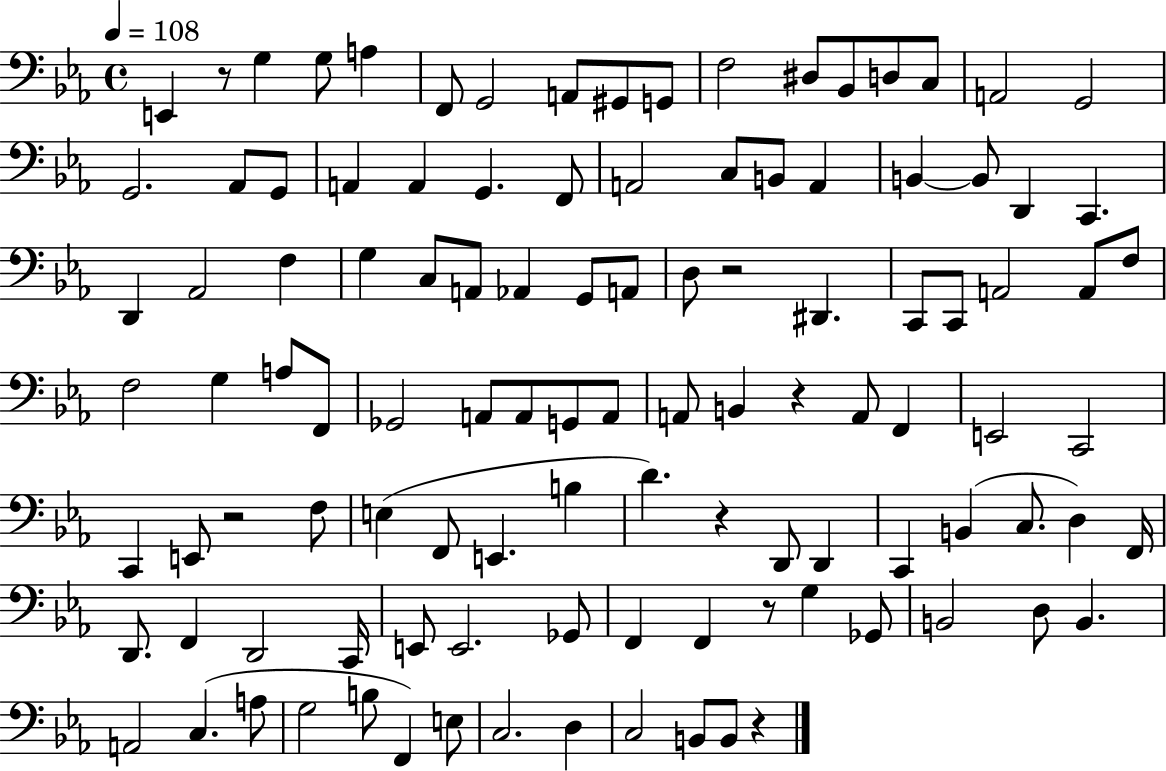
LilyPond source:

{
  \clef bass
  \time 4/4
  \defaultTimeSignature
  \key ees \major
  \tempo 4 = 108
  e,4 r8 g4 g8 a4 | f,8 g,2 a,8 gis,8 g,8 | f2 dis8 bes,8 d8 c8 | a,2 g,2 | \break g,2. aes,8 g,8 | a,4 a,4 g,4. f,8 | a,2 c8 b,8 a,4 | b,4~ b,8 d,4 c,4. | \break d,4 aes,2 f4 | g4 c8 a,8 aes,4 g,8 a,8 | d8 r2 dis,4. | c,8 c,8 a,2 a,8 f8 | \break f2 g4 a8 f,8 | ges,2 a,8 a,8 g,8 a,8 | a,8 b,4 r4 a,8 f,4 | e,2 c,2 | \break c,4 e,8 r2 f8 | e4( f,8 e,4. b4 | d'4.) r4 d,8 d,4 | c,4 b,4( c8. d4) f,16 | \break d,8. f,4 d,2 c,16 | e,8 e,2. ges,8 | f,4 f,4 r8 g4 ges,8 | b,2 d8 b,4. | \break a,2 c4.( a8 | g2 b8 f,4) e8 | c2. d4 | c2 b,8 b,8 r4 | \break \bar "|."
}